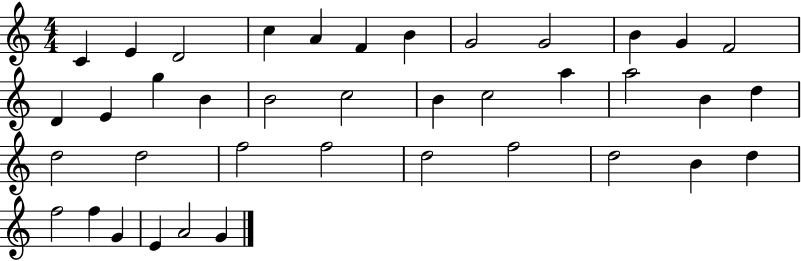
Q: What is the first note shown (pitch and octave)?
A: C4